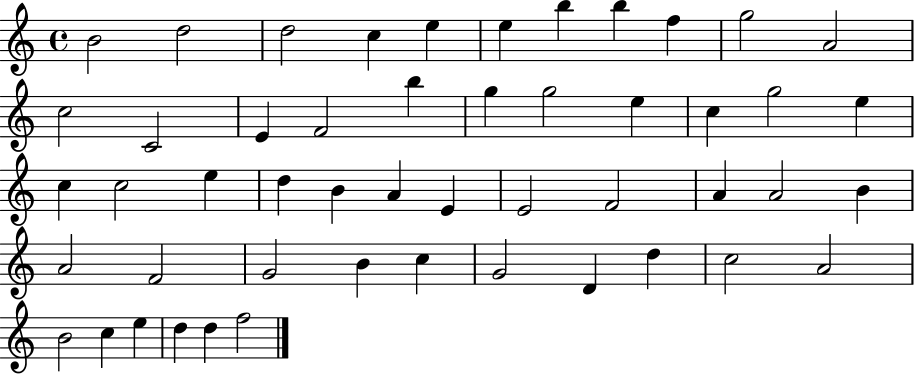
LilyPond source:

{
  \clef treble
  \time 4/4
  \defaultTimeSignature
  \key c \major
  b'2 d''2 | d''2 c''4 e''4 | e''4 b''4 b''4 f''4 | g''2 a'2 | \break c''2 c'2 | e'4 f'2 b''4 | g''4 g''2 e''4 | c''4 g''2 e''4 | \break c''4 c''2 e''4 | d''4 b'4 a'4 e'4 | e'2 f'2 | a'4 a'2 b'4 | \break a'2 f'2 | g'2 b'4 c''4 | g'2 d'4 d''4 | c''2 a'2 | \break b'2 c''4 e''4 | d''4 d''4 f''2 | \bar "|."
}